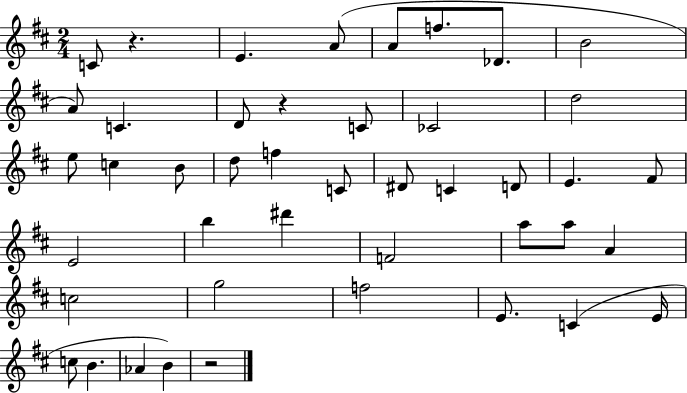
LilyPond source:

{
  \clef treble
  \numericTimeSignature
  \time 2/4
  \key d \major
  c'8 r4. | e'4. a'8( | a'8 f''8. des'8. | b'2 | \break a'8) c'4. | d'8 r4 c'8 | ces'2 | d''2 | \break e''8 c''4 b'8 | d''8 f''4 c'8 | dis'8 c'4 d'8 | e'4. fis'8 | \break e'2 | b''4 dis'''4 | f'2 | a''8 a''8 a'4 | \break c''2 | g''2 | f''2 | e'8. c'4( e'16 | \break c''8 b'4. | aes'4 b'4) | r2 | \bar "|."
}